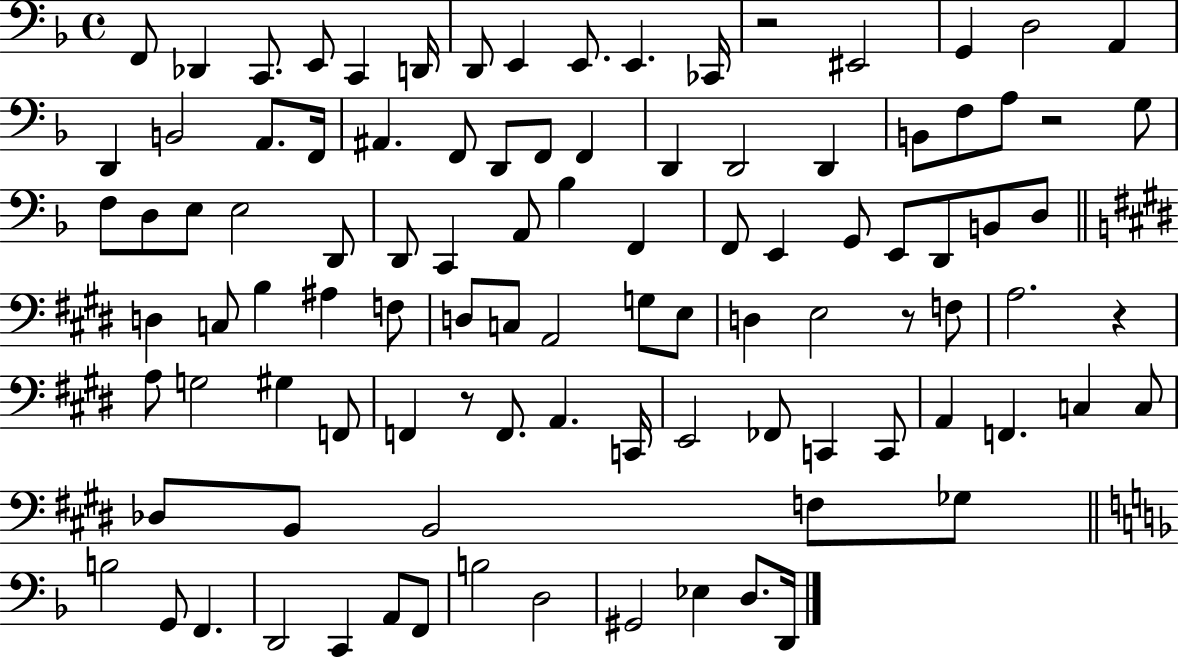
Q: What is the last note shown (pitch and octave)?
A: D2